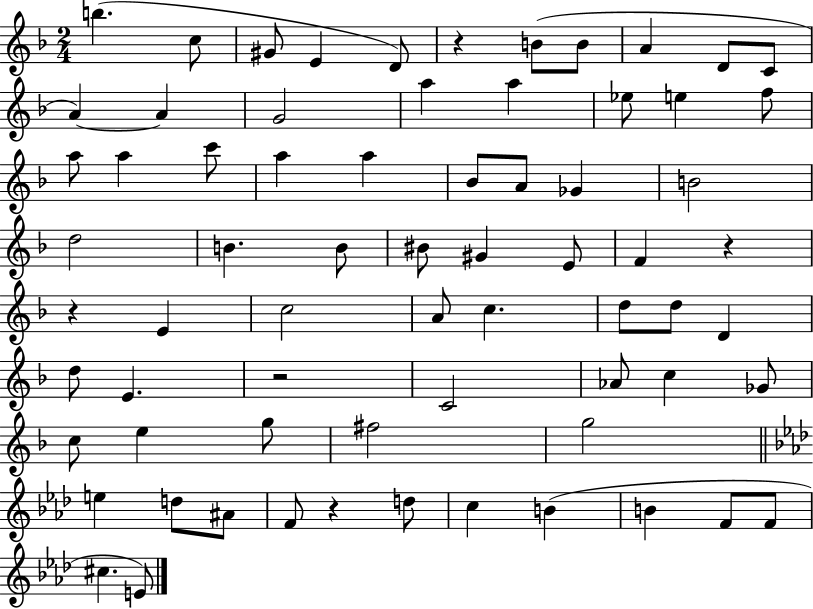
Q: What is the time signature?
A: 2/4